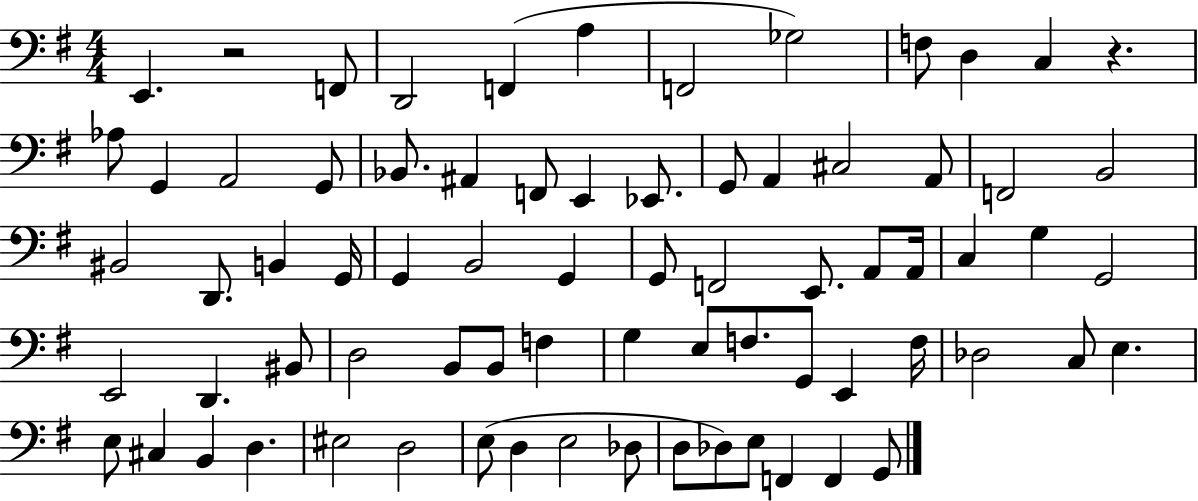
X:1
T:
M:4/4
L:1/8
K:G clef=bass
E,,3 z4 =F,, | D,,4 (=F,,2 A,2 | =F,,4 _G,4) | =F, D,2 C,2 z3 |
_A, G,,2 =A,,4 G,, | _B,,3/2 ^A,,2 =F,, E,,2 _E,,3/2 | G,, A,,2 ^C,4 A,, | =F,,4 B,,4 |
^B,,4 D,,3/2 =B,,2 G,,/2 | G,,2 B,,4 G,,2 | G,, =F,,4 E,,3/2 A,, A,,/2 | C,2 G,2 G,,4 |
E,,4 D,,3 ^B,, | D,4 B,, B,, =F,2 | G,2 E, =F,3/2 G,, E,,2 =F,/2 | _D,4 C, E,3 |
E, ^C,2 B,,2 D,3 | ^E,4 D,4 | (E, D,2 E,4 _D, | D, _D,) E, =F,,2 =F,,2 G,, |]